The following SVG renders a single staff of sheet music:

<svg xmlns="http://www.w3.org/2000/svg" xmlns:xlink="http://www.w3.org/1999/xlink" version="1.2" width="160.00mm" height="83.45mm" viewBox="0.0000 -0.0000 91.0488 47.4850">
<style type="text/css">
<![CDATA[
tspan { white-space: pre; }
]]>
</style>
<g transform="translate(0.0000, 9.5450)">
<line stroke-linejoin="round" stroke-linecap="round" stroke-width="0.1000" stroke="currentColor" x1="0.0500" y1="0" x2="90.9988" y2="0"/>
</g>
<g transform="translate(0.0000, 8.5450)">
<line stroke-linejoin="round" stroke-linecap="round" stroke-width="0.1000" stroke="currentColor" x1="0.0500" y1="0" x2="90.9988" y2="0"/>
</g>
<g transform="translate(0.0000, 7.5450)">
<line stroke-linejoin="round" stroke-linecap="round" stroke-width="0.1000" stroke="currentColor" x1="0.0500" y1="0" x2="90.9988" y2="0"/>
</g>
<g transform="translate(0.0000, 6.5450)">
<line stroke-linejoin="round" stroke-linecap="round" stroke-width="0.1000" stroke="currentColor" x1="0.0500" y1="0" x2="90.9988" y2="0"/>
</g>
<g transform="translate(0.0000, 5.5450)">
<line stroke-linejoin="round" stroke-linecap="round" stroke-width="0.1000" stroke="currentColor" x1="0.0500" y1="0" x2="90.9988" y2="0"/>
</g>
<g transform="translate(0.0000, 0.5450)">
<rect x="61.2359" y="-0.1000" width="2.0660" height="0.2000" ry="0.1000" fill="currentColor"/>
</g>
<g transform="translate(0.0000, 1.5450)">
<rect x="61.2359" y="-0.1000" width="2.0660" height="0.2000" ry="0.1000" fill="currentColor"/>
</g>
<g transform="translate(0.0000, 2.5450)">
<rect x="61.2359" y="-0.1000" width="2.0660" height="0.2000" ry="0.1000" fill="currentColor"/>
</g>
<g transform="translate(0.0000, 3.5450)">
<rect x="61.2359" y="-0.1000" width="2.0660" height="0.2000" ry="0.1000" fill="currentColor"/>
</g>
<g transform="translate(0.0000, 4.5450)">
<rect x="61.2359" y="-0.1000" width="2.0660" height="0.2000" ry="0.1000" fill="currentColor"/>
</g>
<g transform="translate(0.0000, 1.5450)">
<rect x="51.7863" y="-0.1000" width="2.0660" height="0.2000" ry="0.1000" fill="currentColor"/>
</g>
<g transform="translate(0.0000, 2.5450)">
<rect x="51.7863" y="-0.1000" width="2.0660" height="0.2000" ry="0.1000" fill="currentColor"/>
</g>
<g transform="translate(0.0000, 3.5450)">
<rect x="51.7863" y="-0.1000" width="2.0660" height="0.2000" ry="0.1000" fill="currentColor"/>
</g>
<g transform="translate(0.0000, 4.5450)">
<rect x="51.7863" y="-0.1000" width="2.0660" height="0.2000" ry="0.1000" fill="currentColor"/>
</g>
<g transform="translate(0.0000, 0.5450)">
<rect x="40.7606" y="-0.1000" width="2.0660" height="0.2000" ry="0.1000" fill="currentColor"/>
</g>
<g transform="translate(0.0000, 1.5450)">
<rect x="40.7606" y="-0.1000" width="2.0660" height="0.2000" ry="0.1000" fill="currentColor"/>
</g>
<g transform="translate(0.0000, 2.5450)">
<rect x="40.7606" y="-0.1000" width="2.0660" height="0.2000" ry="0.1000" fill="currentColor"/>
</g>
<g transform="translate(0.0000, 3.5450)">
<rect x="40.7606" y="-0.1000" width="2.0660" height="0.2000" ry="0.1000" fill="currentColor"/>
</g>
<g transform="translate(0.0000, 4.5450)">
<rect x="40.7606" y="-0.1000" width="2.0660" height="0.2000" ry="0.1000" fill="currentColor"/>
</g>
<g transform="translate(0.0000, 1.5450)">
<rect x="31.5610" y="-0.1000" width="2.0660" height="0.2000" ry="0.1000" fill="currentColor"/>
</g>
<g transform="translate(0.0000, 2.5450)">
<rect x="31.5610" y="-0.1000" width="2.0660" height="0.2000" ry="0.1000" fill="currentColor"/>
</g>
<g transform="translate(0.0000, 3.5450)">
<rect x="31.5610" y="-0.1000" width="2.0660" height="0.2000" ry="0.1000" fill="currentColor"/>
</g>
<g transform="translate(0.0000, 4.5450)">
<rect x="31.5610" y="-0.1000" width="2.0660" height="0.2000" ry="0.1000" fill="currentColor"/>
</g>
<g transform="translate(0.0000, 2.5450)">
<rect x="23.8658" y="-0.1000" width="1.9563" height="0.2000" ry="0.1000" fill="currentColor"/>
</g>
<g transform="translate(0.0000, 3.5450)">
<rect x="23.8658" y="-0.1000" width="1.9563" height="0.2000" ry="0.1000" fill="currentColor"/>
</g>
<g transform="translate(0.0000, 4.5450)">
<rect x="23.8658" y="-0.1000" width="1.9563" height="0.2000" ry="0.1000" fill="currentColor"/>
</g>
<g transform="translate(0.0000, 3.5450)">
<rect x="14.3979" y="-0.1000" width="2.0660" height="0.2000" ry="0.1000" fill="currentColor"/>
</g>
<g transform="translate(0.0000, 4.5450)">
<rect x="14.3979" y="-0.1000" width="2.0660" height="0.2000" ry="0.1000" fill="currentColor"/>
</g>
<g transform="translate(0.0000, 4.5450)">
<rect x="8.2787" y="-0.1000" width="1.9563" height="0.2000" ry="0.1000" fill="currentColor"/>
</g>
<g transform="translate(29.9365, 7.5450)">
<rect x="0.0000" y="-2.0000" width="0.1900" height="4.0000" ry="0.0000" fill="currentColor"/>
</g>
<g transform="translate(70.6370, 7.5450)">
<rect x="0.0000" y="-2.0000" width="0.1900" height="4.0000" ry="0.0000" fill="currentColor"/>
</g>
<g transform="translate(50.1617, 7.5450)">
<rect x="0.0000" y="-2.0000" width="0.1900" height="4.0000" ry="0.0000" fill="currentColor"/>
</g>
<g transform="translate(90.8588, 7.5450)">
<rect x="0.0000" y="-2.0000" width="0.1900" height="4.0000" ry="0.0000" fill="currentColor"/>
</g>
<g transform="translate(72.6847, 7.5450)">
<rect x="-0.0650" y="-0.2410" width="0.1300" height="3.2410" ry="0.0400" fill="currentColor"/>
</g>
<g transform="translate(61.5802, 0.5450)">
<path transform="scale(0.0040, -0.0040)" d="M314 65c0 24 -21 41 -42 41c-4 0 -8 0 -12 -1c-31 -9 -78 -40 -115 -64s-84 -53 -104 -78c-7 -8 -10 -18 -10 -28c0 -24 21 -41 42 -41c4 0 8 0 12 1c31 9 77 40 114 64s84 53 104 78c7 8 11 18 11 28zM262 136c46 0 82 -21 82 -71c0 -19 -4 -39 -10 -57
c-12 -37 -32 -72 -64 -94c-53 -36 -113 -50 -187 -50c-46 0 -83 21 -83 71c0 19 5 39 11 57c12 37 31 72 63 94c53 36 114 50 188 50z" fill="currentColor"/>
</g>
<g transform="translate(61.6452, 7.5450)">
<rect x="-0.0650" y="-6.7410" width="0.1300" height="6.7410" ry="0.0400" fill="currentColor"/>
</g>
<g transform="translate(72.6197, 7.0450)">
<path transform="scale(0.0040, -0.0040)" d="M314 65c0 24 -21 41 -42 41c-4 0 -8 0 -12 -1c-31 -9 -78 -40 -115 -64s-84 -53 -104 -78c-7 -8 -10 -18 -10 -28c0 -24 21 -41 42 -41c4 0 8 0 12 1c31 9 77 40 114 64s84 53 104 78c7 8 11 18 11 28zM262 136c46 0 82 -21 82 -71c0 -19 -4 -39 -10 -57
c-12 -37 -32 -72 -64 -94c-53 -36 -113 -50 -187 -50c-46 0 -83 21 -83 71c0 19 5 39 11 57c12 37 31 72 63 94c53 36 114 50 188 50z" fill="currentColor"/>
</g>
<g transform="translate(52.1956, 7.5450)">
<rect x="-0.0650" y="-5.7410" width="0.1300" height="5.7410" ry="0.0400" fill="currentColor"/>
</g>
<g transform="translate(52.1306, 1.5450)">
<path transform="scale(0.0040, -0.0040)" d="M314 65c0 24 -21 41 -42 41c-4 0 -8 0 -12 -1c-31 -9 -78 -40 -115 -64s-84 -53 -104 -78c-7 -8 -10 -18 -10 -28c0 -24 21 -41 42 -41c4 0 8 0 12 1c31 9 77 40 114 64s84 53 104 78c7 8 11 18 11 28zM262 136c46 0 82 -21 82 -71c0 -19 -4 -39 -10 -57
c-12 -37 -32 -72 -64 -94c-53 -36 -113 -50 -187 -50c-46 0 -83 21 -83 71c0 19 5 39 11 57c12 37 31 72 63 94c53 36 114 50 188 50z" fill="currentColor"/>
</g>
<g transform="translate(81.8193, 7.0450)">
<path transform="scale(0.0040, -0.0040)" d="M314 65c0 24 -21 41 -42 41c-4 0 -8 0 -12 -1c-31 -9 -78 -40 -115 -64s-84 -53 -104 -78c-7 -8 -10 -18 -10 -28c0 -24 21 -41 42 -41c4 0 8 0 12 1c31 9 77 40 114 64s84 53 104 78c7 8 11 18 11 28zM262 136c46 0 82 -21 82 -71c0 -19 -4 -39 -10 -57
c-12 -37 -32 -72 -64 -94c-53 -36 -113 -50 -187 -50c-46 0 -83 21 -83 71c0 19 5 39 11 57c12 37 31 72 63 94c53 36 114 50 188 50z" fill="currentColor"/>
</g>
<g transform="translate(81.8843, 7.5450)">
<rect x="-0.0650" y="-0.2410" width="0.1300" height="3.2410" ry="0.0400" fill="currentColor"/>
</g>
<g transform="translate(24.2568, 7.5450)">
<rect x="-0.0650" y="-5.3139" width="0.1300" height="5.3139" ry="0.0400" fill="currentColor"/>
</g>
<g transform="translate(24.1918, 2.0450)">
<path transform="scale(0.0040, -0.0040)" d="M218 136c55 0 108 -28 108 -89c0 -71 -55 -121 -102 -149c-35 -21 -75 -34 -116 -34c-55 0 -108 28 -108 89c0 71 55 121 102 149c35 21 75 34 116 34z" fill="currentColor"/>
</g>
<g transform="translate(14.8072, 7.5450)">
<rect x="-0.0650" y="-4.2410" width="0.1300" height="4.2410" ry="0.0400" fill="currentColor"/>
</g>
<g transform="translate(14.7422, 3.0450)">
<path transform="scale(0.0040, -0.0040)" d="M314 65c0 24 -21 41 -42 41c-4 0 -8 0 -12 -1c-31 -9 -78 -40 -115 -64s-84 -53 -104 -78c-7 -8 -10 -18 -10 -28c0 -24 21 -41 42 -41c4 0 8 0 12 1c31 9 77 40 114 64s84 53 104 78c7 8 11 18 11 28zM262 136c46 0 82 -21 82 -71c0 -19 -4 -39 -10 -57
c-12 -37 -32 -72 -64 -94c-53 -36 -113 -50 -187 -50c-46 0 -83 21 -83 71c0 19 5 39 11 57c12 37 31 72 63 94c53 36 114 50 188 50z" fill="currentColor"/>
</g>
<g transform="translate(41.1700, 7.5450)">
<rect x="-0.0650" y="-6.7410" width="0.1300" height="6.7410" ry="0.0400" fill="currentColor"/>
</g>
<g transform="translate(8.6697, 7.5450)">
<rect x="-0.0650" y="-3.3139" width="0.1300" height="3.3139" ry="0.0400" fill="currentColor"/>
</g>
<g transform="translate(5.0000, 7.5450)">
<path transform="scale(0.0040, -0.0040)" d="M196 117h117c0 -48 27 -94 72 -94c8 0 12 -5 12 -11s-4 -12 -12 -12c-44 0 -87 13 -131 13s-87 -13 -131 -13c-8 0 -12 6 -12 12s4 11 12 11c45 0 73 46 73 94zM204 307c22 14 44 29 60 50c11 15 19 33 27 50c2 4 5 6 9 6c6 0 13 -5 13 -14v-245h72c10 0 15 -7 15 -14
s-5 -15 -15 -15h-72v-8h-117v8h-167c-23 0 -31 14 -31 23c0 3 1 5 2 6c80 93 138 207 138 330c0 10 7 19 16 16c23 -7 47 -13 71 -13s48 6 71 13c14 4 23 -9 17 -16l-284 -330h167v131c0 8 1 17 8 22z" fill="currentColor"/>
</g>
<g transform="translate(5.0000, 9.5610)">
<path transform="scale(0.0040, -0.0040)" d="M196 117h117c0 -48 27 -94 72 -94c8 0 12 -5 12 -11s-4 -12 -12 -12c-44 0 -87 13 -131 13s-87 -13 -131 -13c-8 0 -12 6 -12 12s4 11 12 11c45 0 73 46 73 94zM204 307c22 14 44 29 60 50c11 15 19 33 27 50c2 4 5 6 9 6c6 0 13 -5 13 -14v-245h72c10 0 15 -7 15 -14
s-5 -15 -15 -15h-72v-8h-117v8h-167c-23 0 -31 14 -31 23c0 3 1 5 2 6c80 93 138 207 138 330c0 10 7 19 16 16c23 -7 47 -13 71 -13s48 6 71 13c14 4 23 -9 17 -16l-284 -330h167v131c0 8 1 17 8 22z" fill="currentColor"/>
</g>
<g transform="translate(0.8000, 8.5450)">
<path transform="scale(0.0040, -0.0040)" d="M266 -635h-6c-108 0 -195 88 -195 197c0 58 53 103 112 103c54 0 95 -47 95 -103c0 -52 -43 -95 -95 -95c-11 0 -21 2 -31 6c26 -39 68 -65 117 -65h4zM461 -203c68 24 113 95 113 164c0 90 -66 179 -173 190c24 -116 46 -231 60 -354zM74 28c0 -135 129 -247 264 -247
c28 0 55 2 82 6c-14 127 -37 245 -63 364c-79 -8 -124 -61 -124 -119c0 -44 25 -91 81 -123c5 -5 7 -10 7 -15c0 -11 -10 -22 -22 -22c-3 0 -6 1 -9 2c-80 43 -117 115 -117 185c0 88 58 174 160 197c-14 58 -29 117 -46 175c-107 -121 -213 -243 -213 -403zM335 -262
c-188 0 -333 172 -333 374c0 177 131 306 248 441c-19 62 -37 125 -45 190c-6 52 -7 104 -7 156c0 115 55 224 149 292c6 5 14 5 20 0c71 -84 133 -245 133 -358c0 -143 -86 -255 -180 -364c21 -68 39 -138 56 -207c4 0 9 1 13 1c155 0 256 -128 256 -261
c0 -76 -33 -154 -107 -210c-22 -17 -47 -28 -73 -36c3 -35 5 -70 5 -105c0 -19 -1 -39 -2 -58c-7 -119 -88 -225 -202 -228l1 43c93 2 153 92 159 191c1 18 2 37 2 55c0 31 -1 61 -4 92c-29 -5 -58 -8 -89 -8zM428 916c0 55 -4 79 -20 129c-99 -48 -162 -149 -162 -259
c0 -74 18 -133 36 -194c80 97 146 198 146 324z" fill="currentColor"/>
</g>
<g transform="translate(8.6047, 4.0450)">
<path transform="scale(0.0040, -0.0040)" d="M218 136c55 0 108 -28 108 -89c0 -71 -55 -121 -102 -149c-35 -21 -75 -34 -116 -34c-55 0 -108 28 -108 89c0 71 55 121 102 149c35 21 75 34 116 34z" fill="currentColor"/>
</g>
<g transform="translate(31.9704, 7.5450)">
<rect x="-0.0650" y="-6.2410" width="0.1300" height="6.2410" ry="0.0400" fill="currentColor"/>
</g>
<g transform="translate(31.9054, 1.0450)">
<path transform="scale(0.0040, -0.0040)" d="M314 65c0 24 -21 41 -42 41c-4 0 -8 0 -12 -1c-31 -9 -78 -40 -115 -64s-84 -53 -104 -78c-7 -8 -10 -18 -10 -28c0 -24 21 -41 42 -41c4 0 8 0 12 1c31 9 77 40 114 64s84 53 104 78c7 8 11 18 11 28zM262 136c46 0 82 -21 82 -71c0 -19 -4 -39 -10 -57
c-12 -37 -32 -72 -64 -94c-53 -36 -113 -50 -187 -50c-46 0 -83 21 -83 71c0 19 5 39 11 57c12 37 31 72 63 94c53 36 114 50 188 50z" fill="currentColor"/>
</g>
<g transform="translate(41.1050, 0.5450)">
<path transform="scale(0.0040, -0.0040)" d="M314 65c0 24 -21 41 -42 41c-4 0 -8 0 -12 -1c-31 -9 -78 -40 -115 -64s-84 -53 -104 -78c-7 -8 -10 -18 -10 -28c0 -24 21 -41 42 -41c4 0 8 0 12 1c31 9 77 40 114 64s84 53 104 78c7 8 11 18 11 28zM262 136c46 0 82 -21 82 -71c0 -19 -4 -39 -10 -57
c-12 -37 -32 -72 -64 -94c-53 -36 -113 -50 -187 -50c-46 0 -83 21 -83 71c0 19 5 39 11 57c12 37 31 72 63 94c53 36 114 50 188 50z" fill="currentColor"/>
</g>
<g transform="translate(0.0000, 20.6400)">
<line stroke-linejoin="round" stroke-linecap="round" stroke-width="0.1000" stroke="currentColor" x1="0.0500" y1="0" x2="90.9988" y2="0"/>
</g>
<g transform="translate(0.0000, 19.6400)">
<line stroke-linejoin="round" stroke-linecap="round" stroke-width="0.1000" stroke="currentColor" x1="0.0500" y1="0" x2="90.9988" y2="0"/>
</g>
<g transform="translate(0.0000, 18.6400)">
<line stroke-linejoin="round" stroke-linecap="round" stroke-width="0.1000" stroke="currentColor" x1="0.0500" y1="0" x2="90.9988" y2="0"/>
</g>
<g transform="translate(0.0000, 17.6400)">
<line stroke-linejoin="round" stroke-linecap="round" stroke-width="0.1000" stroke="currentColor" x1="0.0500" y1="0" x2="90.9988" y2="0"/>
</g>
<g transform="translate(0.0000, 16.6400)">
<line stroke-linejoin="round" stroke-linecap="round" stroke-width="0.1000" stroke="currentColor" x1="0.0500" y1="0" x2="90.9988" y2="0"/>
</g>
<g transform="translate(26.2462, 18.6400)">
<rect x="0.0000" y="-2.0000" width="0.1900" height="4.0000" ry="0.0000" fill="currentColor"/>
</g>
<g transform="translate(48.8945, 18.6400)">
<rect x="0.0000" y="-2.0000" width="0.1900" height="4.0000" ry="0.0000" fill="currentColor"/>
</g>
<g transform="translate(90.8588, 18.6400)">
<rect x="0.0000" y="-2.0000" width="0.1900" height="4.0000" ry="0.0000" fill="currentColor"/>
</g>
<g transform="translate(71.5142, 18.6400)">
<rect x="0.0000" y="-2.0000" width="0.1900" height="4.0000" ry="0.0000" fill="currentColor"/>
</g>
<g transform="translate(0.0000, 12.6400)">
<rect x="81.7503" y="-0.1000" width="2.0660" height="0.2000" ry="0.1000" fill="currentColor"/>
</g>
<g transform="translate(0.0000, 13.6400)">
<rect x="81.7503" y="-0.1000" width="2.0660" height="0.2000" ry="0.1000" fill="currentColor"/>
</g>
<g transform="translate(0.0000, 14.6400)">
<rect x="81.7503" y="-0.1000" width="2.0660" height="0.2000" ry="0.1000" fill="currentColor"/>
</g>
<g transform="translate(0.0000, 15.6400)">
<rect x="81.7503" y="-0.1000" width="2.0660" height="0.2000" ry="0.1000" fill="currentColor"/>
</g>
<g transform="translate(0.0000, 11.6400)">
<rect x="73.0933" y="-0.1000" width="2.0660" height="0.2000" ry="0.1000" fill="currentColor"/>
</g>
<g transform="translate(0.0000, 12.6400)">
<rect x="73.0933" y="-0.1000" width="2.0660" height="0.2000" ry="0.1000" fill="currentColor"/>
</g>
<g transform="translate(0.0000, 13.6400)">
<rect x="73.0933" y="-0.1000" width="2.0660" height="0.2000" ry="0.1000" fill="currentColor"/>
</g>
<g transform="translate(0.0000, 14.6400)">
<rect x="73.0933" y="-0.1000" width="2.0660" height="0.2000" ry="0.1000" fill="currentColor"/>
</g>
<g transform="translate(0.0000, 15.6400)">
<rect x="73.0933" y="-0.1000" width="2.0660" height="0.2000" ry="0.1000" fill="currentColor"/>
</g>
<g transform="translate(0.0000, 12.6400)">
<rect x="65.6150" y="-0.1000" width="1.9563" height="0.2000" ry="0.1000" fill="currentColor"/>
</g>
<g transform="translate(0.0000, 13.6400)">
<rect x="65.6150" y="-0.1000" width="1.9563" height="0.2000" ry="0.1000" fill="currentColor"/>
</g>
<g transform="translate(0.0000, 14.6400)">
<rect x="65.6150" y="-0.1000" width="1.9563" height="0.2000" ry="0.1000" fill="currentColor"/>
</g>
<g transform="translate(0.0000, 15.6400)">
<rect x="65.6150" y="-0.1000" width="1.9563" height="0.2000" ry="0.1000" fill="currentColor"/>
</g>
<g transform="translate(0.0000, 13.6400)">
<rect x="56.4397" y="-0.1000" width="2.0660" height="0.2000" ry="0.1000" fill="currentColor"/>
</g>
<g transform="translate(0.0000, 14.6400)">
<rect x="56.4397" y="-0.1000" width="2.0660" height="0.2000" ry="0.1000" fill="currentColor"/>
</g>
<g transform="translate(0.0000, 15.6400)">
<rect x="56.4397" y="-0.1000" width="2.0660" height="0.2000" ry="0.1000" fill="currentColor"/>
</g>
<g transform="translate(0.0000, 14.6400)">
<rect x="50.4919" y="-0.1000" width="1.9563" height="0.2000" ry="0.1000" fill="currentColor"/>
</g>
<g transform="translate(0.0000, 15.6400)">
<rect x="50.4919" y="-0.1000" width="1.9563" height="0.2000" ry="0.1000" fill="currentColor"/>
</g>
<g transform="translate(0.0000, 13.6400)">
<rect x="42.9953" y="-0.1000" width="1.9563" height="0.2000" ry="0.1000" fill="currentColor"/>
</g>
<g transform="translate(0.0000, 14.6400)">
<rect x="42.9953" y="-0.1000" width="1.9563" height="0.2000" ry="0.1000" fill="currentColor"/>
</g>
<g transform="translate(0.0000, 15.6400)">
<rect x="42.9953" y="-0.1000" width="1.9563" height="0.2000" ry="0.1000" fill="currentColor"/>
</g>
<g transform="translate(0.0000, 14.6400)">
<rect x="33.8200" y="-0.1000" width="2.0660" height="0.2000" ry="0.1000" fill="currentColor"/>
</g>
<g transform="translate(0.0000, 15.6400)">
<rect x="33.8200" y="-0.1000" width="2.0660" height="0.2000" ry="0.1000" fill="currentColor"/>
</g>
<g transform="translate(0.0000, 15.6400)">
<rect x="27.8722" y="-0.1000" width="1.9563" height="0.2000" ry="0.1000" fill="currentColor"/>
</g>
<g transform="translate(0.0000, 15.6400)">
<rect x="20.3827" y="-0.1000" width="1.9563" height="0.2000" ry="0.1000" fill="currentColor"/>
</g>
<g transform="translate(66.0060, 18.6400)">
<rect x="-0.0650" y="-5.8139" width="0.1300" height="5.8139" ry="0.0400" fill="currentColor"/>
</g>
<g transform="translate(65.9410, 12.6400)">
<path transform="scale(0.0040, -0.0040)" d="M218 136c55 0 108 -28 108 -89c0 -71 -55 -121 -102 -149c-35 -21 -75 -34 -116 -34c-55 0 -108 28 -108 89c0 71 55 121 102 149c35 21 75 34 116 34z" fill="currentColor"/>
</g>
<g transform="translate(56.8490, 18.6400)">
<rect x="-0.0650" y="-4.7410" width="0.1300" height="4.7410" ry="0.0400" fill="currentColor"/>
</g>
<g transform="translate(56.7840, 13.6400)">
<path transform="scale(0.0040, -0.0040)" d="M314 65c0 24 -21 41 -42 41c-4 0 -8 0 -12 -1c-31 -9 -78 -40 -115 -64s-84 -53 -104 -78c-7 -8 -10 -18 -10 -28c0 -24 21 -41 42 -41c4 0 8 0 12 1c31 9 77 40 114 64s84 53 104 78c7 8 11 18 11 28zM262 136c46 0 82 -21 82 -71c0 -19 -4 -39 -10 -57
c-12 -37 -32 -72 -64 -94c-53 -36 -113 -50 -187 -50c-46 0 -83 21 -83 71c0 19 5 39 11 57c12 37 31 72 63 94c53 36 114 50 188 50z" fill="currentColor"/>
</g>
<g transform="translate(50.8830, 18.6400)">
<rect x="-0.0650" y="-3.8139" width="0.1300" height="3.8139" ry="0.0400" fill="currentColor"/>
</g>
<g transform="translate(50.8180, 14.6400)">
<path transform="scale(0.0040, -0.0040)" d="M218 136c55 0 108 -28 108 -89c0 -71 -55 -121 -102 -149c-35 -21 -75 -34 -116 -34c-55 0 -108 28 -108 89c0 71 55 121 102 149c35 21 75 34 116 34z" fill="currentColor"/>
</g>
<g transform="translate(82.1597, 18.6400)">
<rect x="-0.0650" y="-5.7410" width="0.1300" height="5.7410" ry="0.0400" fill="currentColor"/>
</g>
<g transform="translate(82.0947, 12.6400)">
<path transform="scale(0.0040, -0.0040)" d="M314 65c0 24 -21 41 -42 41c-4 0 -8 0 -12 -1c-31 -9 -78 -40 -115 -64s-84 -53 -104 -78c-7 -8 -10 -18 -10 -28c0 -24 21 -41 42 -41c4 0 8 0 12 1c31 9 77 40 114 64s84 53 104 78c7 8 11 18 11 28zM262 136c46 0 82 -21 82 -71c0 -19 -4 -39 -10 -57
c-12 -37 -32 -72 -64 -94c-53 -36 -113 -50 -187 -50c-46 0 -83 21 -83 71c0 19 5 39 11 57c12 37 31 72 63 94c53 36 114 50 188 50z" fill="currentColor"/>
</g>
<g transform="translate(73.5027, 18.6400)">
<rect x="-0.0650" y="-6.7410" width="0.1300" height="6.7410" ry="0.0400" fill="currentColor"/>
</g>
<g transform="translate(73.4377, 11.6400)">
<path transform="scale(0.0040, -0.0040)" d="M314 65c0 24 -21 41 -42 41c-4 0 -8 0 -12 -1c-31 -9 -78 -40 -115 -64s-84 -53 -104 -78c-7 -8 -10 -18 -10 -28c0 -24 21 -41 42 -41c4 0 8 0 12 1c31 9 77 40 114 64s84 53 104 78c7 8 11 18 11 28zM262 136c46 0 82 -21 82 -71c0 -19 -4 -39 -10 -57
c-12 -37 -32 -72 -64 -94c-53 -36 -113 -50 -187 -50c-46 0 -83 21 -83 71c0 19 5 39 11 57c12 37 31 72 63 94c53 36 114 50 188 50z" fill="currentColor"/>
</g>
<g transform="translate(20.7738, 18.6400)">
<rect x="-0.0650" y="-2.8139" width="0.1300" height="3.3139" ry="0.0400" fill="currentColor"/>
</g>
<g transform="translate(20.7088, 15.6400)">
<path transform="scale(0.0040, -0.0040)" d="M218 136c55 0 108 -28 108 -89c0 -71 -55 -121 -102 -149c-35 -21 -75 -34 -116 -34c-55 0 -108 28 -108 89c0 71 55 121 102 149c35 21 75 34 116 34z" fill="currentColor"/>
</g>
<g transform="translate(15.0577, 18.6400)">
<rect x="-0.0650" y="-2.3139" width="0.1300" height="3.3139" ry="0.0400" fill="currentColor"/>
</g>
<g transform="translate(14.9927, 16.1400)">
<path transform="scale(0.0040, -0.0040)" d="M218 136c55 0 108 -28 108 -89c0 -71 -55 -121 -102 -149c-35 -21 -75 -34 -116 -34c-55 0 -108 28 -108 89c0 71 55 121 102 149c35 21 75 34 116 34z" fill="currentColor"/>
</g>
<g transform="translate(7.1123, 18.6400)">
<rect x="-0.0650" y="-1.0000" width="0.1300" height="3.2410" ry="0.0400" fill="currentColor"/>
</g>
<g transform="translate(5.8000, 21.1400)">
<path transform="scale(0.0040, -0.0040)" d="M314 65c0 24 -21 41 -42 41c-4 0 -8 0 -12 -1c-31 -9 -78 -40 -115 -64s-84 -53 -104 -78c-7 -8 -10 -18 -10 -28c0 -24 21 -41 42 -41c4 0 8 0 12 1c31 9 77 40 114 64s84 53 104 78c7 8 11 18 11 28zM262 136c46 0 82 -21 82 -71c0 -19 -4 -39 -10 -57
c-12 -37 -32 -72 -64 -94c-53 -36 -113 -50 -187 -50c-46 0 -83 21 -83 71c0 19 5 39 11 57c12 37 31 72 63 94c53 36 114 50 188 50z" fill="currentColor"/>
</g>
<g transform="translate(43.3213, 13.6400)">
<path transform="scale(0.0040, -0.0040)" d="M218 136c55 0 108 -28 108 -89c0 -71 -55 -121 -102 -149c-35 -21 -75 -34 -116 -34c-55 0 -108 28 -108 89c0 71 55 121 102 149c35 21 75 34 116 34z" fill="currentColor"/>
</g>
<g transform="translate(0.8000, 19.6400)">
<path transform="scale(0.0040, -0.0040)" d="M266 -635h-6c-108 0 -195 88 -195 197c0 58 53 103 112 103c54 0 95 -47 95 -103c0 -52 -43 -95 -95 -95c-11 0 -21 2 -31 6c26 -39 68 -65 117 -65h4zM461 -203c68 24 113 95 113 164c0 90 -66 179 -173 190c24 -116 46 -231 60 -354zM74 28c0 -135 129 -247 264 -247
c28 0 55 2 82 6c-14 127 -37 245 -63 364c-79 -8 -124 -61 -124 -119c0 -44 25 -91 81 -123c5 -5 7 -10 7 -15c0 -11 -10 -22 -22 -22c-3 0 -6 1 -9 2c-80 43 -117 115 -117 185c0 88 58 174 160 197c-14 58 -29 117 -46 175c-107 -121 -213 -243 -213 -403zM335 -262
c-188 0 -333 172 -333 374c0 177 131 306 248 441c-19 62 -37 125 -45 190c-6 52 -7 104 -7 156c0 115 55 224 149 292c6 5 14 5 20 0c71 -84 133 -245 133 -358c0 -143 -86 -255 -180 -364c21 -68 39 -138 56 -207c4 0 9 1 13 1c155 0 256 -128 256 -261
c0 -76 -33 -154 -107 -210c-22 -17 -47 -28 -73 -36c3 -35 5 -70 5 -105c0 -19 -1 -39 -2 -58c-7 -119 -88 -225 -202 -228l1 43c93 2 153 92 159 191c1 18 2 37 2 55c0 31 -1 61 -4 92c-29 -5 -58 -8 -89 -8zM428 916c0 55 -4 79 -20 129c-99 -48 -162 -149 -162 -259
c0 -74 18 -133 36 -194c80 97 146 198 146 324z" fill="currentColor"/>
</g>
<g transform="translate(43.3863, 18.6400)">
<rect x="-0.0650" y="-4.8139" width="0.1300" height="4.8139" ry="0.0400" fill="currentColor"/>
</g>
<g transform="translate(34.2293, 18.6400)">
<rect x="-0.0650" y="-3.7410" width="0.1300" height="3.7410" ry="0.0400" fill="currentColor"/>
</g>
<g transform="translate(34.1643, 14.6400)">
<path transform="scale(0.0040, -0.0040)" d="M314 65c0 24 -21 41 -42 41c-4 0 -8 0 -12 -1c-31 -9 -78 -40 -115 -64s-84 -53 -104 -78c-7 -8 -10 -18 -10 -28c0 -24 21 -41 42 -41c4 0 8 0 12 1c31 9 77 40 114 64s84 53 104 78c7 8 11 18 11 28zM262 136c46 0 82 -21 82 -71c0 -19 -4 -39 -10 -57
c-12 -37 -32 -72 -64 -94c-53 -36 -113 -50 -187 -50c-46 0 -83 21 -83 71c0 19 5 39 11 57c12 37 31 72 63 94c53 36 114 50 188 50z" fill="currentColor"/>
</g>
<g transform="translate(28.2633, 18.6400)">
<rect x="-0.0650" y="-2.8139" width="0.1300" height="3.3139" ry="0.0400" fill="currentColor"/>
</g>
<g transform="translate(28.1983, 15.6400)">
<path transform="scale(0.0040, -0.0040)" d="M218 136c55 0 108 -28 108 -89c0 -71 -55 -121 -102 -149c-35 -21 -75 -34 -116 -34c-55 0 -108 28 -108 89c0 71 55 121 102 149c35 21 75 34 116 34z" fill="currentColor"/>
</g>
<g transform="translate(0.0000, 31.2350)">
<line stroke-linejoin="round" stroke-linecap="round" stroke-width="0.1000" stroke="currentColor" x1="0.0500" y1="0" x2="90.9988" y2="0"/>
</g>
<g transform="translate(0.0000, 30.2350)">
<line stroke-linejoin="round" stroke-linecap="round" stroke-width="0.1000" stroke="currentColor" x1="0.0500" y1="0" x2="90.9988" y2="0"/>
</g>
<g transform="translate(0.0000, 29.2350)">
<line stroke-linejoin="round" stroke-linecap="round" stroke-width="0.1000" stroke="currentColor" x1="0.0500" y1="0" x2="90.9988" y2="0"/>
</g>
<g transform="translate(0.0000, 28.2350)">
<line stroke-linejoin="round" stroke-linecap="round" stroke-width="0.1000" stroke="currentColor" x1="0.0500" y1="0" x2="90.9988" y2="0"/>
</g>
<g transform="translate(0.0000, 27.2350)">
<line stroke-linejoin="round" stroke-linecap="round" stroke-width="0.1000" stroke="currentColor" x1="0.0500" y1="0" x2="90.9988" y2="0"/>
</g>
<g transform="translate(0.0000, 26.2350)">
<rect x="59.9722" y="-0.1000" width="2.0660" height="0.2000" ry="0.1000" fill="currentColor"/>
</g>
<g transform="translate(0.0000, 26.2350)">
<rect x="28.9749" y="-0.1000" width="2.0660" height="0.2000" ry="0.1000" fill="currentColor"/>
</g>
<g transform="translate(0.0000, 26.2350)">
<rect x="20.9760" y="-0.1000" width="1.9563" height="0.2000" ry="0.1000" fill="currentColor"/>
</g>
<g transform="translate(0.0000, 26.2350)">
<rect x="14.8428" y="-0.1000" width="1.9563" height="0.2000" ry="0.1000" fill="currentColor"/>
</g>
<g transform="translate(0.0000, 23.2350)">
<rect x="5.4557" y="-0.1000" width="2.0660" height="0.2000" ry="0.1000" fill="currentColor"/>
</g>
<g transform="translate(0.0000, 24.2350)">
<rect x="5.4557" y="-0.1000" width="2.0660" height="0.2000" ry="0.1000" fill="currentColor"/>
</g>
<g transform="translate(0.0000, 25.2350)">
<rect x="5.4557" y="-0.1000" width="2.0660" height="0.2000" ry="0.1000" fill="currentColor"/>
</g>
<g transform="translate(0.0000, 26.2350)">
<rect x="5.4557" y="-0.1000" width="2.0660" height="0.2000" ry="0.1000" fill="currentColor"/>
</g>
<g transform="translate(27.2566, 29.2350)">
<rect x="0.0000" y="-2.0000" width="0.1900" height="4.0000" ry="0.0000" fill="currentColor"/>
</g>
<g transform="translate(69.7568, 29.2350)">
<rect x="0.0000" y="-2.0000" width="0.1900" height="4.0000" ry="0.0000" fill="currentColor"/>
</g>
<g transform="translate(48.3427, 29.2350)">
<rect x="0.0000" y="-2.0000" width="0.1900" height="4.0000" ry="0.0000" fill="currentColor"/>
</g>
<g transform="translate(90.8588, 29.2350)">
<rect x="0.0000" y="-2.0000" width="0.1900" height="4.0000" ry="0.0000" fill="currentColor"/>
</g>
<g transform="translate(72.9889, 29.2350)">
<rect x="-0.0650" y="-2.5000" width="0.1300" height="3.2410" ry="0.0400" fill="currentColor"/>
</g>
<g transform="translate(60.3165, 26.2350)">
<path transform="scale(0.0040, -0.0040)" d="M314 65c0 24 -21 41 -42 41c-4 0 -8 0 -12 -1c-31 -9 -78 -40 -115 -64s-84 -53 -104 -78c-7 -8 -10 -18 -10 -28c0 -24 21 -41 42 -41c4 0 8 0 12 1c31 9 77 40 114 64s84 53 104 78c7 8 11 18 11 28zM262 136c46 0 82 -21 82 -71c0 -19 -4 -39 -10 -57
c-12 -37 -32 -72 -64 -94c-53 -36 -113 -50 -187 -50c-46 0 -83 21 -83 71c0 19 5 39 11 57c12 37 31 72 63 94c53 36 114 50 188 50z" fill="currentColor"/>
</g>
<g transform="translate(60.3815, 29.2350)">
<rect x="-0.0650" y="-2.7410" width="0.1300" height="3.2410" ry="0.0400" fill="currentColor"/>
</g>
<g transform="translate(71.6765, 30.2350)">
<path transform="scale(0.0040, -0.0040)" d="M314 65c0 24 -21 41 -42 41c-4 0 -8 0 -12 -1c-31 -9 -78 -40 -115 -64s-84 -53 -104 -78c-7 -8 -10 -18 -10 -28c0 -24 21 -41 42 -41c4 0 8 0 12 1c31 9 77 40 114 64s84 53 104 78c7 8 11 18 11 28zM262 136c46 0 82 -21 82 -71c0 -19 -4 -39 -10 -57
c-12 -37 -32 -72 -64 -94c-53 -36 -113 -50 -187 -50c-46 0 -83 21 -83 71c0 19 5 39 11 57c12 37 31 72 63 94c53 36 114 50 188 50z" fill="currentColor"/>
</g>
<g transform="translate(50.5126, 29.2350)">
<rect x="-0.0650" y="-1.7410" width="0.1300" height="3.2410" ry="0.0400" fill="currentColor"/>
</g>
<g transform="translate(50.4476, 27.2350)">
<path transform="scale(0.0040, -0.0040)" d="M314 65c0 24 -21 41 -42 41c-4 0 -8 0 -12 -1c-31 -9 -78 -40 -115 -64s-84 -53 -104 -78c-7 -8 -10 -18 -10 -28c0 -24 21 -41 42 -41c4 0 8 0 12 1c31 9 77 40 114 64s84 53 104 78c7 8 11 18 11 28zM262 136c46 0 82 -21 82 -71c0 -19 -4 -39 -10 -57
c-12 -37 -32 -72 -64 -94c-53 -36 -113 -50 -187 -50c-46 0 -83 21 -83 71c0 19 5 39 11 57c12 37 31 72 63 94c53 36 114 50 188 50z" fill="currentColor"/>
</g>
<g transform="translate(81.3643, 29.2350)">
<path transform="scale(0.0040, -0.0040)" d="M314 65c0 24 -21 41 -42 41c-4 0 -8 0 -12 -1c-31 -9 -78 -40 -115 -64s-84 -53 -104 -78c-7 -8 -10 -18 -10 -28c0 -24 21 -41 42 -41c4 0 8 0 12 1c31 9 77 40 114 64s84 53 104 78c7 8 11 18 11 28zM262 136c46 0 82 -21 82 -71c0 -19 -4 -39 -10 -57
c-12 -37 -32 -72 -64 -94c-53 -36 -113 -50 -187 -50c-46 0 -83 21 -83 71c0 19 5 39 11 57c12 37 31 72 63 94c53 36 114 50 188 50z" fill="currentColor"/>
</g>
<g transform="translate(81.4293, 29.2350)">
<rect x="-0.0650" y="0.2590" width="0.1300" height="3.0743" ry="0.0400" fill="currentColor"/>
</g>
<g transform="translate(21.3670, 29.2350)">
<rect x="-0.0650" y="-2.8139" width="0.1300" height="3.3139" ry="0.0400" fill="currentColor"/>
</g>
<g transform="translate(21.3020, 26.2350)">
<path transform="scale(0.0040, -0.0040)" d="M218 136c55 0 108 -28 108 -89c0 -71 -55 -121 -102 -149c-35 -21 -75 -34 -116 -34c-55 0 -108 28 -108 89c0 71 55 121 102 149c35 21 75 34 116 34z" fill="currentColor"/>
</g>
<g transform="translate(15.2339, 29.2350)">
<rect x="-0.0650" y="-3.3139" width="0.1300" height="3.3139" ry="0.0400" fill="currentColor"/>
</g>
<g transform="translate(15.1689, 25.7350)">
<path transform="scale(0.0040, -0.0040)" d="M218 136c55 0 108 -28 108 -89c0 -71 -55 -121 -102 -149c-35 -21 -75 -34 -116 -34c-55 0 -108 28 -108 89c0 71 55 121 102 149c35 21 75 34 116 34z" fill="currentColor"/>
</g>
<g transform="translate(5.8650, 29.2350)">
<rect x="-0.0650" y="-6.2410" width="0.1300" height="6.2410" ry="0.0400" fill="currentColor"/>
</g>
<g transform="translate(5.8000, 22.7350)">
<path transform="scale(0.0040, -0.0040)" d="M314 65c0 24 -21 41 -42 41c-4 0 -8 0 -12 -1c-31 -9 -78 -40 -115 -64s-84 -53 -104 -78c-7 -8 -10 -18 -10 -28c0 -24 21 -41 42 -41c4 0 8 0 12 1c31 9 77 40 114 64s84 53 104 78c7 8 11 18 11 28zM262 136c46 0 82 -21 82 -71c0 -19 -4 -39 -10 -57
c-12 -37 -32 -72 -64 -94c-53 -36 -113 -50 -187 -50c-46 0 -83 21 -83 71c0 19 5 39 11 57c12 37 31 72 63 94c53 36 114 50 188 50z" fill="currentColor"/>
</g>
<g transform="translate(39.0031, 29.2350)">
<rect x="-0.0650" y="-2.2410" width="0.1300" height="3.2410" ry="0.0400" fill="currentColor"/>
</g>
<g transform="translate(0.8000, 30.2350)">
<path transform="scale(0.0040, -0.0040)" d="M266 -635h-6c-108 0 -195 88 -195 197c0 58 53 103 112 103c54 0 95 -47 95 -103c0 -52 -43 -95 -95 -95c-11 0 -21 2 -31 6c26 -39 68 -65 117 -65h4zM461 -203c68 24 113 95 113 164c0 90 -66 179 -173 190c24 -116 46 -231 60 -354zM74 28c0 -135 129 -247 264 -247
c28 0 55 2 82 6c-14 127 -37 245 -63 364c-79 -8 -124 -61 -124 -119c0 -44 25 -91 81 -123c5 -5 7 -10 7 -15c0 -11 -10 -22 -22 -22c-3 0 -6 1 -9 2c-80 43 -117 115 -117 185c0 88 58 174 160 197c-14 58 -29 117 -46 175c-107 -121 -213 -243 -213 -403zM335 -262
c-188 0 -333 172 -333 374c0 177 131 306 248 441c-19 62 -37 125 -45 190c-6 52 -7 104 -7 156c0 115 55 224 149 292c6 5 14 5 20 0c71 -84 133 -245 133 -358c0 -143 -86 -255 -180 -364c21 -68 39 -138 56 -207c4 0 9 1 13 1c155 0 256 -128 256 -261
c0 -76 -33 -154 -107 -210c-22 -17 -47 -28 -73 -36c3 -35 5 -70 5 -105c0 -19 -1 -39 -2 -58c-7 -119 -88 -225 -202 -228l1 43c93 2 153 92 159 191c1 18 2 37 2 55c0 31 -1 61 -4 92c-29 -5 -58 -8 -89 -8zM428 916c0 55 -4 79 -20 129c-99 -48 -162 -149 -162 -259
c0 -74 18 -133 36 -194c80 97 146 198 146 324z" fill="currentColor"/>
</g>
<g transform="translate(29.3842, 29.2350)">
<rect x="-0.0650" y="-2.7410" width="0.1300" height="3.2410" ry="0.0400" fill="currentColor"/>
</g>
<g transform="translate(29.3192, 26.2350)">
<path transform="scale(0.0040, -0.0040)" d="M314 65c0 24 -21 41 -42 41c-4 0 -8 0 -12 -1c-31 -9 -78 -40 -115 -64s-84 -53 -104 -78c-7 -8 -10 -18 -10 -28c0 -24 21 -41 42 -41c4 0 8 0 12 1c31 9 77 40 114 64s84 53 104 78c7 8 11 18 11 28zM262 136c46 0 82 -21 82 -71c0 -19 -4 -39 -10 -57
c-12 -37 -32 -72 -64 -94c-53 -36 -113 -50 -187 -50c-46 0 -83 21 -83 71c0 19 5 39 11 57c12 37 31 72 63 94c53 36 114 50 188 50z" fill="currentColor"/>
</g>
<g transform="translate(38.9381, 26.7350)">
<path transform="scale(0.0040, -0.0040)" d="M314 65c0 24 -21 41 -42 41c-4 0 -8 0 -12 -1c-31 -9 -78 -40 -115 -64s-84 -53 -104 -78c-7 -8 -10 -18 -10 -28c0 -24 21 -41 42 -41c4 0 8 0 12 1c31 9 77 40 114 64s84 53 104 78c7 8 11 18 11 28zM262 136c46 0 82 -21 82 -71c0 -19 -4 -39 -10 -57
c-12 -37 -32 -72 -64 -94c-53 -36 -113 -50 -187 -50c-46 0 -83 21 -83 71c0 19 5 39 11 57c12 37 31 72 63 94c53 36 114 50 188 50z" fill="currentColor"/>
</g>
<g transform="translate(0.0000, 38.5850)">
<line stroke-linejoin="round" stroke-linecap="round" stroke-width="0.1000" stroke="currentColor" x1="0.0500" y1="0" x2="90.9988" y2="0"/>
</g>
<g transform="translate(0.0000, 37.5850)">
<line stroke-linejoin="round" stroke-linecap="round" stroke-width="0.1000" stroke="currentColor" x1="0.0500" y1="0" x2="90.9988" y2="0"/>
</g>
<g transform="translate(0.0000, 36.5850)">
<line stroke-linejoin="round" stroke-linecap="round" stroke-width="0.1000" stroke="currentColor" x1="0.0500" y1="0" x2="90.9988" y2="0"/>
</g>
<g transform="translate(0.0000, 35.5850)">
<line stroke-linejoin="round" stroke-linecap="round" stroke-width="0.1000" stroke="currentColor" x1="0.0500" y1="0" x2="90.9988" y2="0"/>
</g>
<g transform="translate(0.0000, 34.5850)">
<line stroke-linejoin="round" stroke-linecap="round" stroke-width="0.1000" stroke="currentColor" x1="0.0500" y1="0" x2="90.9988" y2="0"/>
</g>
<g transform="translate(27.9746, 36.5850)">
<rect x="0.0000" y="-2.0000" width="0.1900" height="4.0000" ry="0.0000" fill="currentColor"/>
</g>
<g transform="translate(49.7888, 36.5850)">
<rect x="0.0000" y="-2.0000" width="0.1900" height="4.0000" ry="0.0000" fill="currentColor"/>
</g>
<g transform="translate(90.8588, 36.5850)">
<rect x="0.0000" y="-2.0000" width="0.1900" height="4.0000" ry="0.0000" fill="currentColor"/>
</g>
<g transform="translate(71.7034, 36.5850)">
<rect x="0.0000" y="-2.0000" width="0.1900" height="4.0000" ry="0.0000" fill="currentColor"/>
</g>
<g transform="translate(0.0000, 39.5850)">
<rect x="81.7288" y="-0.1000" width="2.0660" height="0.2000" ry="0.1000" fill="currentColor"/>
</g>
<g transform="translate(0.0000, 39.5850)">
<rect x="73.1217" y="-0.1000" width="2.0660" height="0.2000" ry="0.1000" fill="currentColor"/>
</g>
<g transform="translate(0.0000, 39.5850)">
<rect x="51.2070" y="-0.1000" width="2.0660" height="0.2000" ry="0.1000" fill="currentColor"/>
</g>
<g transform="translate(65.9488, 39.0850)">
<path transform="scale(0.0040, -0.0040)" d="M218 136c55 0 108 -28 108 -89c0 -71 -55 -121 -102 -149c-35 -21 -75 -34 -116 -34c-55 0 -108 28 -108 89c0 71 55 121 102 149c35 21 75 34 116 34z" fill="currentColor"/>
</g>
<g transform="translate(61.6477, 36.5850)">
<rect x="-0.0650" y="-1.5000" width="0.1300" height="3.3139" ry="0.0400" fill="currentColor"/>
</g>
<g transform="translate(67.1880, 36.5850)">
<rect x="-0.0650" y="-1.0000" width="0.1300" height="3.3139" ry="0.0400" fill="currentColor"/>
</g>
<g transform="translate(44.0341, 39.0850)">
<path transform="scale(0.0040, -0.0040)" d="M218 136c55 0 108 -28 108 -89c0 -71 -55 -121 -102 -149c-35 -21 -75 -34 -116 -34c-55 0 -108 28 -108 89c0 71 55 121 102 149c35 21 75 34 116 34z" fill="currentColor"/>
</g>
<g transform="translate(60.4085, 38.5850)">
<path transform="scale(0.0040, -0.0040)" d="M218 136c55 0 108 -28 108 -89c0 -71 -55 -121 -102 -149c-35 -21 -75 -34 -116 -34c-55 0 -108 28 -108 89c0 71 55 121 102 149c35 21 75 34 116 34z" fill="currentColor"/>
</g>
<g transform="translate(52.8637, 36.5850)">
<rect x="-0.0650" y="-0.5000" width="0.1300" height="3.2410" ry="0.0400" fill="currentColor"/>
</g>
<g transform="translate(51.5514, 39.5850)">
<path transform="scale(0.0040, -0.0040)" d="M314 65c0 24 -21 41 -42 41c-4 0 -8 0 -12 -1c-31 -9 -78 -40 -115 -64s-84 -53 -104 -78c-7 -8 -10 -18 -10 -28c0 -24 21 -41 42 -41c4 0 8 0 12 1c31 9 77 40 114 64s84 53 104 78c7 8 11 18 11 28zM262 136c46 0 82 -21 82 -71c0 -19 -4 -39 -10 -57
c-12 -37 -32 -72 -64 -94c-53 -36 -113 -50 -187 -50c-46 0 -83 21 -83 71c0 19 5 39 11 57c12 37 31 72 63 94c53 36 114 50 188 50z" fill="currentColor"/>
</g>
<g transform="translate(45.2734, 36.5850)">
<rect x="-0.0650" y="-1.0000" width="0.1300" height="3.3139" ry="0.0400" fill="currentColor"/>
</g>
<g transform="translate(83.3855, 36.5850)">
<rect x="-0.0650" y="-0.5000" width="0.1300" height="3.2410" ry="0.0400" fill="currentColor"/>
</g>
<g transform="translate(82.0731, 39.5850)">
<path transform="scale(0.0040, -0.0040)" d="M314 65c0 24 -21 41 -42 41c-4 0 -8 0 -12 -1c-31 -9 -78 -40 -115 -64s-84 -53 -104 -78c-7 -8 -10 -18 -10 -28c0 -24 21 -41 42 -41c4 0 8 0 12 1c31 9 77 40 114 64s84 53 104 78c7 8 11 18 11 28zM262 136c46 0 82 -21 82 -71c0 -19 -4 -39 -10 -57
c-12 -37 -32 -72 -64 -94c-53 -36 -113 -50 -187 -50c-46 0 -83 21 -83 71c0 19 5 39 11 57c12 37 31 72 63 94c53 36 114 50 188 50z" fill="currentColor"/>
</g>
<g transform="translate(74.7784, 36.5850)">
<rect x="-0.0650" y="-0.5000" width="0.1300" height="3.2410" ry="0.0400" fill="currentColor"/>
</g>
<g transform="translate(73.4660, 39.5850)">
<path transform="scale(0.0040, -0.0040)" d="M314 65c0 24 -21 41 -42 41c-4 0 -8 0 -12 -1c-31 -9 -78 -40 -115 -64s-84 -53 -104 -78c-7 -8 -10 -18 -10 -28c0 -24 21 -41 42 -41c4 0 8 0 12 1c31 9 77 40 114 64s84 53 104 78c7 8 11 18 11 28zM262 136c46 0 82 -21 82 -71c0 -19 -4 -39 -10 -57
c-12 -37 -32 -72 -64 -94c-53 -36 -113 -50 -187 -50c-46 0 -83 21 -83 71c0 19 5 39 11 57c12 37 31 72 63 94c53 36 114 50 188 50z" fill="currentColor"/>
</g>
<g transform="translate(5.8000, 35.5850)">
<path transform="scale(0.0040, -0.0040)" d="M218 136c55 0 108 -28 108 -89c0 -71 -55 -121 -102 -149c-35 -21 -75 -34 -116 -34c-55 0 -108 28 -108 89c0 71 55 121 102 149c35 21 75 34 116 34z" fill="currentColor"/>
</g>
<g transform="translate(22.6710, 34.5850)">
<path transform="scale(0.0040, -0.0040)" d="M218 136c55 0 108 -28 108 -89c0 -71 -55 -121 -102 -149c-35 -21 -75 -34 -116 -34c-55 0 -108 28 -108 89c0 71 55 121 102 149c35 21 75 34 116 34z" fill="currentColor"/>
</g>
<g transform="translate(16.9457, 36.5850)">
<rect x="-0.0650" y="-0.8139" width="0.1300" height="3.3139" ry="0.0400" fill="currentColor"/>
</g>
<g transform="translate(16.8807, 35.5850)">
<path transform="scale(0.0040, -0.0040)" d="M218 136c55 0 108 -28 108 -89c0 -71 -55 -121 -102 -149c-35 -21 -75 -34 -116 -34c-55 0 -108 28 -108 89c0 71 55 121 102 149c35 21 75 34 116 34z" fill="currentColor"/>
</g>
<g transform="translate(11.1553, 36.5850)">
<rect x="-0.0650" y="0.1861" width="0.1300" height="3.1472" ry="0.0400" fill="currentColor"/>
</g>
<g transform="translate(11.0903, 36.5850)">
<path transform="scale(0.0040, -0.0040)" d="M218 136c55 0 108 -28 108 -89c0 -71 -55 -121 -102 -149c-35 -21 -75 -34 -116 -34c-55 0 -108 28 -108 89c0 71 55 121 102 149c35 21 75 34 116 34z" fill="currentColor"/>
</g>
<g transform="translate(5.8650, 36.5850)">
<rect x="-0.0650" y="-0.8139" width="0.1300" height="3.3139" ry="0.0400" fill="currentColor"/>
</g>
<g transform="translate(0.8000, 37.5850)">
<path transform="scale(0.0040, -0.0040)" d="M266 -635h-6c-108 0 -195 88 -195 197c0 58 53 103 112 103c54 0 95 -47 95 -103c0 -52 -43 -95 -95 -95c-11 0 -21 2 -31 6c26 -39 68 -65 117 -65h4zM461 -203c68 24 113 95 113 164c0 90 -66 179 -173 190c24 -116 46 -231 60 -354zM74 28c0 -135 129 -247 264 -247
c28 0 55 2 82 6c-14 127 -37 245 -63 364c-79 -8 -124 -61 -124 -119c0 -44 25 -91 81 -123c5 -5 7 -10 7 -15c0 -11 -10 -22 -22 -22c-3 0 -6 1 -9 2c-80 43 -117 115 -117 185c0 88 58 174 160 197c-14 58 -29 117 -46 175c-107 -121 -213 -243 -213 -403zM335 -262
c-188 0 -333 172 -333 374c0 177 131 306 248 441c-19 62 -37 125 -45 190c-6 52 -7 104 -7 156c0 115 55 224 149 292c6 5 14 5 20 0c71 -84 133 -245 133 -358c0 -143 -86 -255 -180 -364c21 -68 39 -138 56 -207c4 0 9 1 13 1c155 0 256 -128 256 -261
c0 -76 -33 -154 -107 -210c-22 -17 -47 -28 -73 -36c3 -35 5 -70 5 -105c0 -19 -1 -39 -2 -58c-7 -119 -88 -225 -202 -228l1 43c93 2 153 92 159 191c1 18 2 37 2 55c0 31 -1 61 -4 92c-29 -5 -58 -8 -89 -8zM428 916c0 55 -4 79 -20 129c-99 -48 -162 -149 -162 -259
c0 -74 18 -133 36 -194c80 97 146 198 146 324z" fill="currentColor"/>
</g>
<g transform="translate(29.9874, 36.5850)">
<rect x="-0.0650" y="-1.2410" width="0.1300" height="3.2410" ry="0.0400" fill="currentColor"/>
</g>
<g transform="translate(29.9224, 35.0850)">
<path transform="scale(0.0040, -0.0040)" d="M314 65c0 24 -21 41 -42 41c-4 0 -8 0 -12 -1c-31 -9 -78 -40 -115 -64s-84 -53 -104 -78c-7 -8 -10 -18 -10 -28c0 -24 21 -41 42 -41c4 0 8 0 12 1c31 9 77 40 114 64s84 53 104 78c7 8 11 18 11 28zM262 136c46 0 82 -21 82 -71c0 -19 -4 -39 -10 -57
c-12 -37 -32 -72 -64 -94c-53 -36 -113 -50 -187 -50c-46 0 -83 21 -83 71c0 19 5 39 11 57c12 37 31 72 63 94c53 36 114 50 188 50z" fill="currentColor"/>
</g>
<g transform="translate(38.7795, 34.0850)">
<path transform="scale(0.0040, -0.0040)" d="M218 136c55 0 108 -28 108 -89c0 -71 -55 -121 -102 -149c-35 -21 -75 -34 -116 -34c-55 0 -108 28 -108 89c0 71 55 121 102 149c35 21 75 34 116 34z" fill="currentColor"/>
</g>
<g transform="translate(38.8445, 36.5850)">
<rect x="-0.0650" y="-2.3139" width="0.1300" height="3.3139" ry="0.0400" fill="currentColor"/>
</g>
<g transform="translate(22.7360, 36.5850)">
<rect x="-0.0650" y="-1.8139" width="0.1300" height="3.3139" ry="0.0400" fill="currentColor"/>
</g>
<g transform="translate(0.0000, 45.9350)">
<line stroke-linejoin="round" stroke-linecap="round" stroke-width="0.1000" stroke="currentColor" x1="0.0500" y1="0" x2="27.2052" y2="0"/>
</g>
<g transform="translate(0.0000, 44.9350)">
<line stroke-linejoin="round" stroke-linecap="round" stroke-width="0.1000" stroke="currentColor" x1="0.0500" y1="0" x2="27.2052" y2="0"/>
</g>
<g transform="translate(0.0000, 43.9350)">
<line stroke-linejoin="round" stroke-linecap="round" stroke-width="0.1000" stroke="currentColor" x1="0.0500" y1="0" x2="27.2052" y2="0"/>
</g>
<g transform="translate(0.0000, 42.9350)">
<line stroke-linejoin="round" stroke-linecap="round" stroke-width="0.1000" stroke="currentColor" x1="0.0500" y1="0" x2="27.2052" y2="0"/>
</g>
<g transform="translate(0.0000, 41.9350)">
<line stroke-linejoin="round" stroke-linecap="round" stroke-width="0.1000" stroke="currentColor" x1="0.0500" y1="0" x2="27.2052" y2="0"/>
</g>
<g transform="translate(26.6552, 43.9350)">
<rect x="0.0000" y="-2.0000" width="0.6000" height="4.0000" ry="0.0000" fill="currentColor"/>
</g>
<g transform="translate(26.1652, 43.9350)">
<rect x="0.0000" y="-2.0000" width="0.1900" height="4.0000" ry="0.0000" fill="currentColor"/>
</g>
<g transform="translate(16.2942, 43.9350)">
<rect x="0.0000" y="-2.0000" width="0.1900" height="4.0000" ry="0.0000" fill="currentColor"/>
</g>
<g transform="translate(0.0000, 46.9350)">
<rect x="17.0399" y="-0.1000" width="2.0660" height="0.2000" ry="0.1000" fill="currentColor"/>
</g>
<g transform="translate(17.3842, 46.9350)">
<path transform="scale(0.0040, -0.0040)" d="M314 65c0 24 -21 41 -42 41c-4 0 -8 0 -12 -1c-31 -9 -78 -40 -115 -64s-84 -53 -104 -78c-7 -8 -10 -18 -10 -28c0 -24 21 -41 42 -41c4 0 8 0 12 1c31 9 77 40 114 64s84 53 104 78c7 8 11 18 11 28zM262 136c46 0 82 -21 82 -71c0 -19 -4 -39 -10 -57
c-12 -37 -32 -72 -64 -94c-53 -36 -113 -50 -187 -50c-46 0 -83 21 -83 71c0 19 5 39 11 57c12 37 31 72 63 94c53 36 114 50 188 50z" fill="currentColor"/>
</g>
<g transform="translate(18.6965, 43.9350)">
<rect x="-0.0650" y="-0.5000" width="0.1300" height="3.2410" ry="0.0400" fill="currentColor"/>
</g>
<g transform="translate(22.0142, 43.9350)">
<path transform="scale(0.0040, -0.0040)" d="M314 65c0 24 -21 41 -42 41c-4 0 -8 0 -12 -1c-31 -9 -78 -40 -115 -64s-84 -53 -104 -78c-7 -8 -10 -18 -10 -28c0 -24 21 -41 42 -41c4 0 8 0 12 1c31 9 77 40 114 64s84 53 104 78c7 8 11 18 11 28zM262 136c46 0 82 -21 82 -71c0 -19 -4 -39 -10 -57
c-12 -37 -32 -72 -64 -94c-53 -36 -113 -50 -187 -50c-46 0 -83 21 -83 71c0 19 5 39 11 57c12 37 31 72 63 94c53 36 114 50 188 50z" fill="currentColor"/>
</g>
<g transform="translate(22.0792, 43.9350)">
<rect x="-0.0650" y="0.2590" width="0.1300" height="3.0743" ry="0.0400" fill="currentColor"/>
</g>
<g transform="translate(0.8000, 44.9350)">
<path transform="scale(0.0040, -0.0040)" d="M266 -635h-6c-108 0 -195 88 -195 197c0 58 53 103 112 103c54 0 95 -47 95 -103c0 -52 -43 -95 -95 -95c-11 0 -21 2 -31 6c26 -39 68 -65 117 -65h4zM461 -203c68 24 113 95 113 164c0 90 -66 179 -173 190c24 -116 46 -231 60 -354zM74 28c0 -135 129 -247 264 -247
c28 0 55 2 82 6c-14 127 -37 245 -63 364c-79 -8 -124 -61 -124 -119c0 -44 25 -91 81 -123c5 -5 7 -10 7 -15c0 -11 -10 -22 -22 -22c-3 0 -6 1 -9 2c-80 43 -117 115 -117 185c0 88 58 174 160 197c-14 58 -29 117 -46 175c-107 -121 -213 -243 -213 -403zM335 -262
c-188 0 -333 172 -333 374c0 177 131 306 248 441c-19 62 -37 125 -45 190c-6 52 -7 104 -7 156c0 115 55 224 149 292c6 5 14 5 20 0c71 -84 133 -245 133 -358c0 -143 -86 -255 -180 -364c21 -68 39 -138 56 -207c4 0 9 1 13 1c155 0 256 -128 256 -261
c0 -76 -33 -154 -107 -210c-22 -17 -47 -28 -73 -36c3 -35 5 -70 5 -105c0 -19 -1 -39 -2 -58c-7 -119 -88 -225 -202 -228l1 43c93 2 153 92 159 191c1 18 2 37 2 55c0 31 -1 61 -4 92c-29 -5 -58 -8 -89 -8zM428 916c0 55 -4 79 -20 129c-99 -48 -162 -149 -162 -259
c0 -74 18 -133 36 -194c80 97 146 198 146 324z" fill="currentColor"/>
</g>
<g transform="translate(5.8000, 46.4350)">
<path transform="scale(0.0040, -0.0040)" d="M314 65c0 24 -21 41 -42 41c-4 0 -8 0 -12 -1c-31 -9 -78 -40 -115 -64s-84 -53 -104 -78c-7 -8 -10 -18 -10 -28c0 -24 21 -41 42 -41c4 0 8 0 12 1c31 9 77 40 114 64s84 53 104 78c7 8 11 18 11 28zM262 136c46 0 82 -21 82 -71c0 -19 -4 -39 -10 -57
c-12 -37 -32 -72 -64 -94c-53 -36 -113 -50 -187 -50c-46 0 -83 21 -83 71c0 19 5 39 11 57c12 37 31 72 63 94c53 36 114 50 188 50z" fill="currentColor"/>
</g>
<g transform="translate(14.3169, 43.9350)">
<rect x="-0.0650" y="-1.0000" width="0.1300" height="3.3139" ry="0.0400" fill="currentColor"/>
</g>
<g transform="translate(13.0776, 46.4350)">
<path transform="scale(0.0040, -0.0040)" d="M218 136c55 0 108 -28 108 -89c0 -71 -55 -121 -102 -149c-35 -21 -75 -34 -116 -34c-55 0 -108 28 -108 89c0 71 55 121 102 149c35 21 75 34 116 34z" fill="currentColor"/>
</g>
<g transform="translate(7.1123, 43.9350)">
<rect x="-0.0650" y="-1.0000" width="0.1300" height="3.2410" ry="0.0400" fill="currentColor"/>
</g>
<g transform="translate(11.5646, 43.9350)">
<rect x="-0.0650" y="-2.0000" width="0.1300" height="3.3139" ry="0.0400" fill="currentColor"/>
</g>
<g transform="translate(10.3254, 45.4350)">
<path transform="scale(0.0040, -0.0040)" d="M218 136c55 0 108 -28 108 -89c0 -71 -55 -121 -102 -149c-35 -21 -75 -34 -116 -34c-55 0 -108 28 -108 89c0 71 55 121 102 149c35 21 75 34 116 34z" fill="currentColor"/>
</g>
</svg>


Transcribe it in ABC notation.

X:1
T:
M:4/4
L:1/8
K:C
b2 d'4 f'2 | a'4 b'4 | g'4 b'4 | c4 c4 |
D4 g2 a2 | a2 c'4 e'2 | c'2 e'4 g'2 | b'4 g'4 |
a'4 b2 a2 | a4 g4 | f4 a4 | G4 B4 |
d2 B2 d2 f2 | e4 g2 D2 | C4 E2 D2 | C4 C4 |
D4 F2 D2 | C4 B4 |]